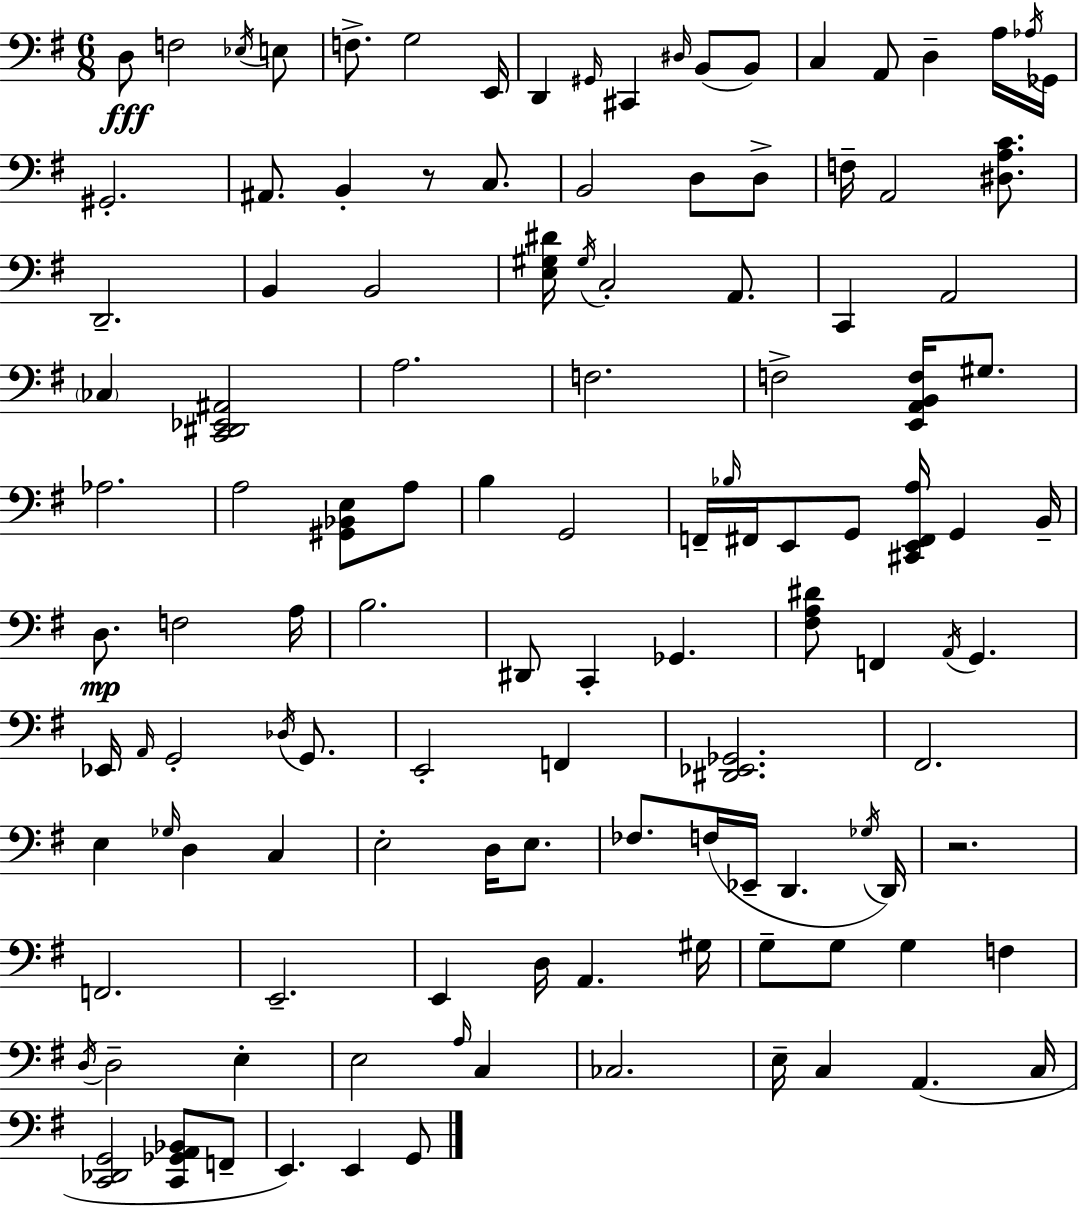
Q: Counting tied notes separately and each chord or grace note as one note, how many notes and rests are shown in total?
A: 121